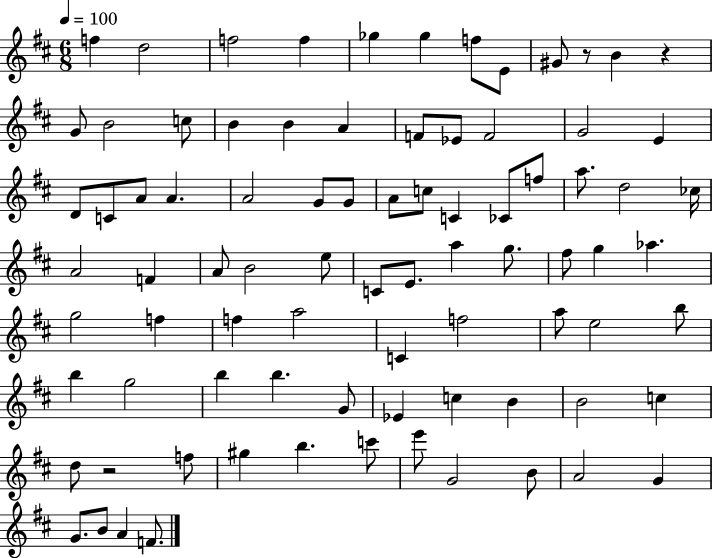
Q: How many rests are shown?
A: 3